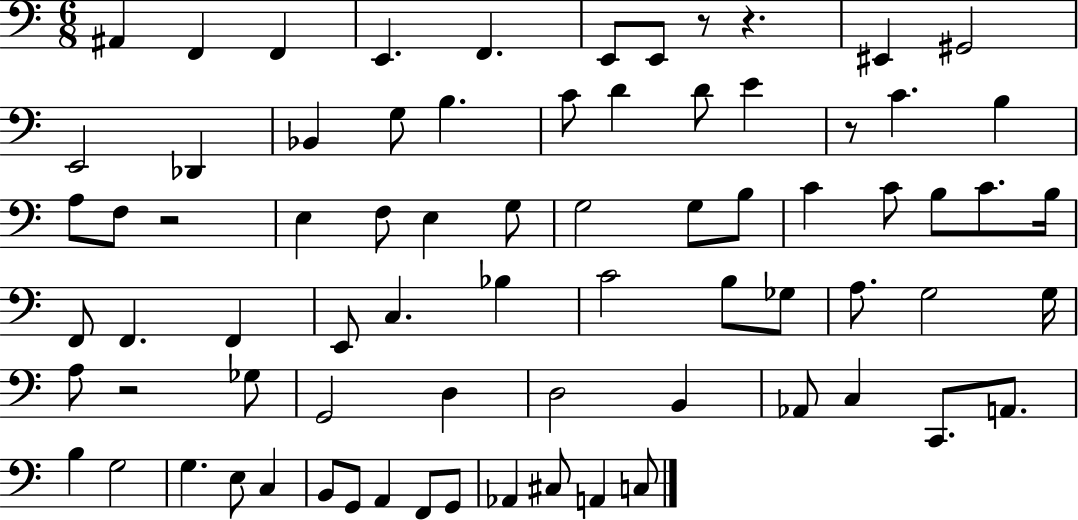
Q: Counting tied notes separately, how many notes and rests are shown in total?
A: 75